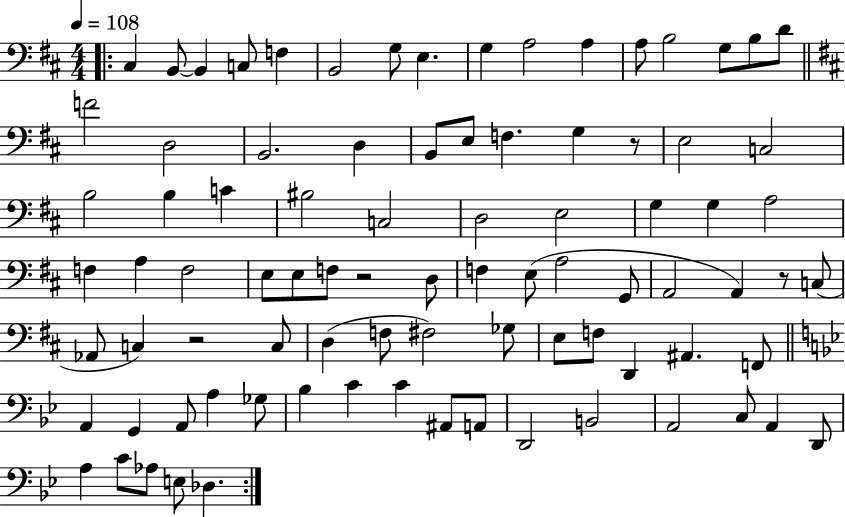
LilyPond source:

{
  \clef bass
  \numericTimeSignature
  \time 4/4
  \key d \major
  \tempo 4 = 108
  \repeat volta 2 { \bar ".|:" cis4 b,8~ b,4 c8 f4 | b,2 g8 e4. | g4 a2 a4 | a8 b2 g8 b8 d'8 | \break \bar "||" \break \key d \major f'2 d2 | b,2. d4 | b,8 e8 f4. g4 r8 | e2 c2 | \break b2 b4 c'4 | bis2 c2 | d2 e2 | g4 g4 a2 | \break f4 a4 f2 | e8 e8 f8 r2 d8 | f4 e8( a2 g,8 | a,2 a,4) r8 c8( | \break aes,8 c4) r2 c8 | d4( f8 fis2) ges8 | e8 f8 d,4 ais,4. f,8 | \bar "||" \break \key bes \major a,4 g,4 a,8 a4 ges8 | bes4 c'4 c'4 ais,8 a,8 | d,2 b,2 | a,2 c8 a,4 d,8 | \break a4 c'8 aes8 e8 des4. | }
}